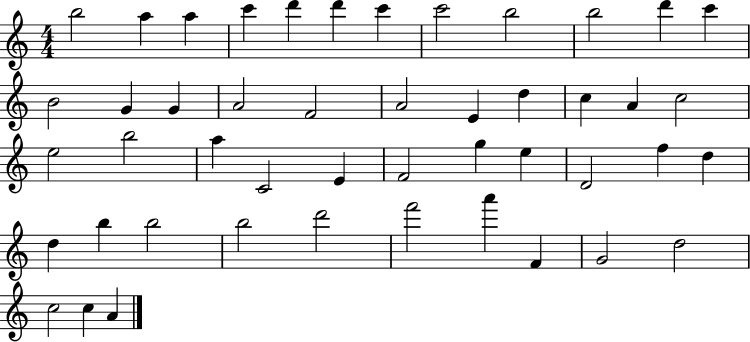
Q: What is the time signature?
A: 4/4